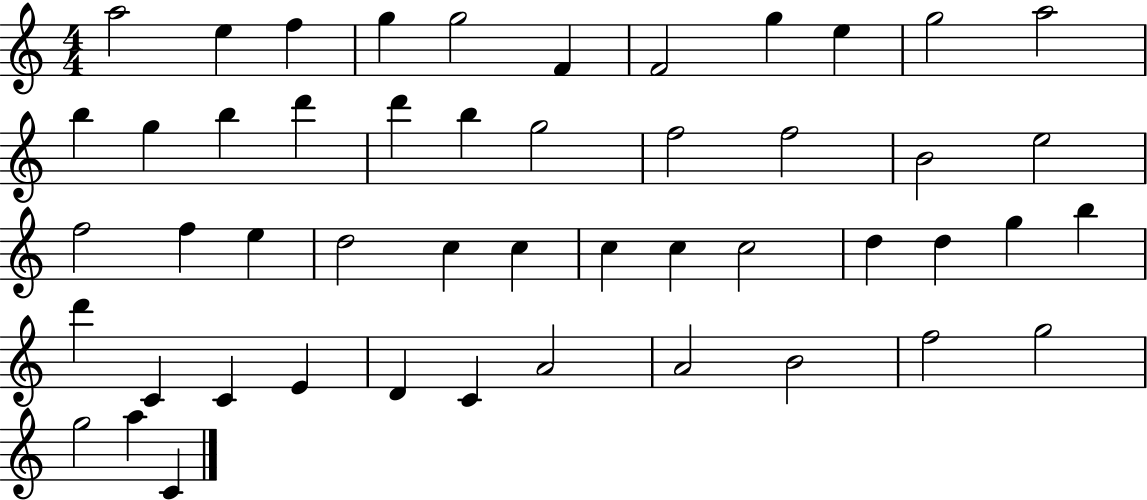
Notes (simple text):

A5/h E5/q F5/q G5/q G5/h F4/q F4/h G5/q E5/q G5/h A5/h B5/q G5/q B5/q D6/q D6/q B5/q G5/h F5/h F5/h B4/h E5/h F5/h F5/q E5/q D5/h C5/q C5/q C5/q C5/q C5/h D5/q D5/q G5/q B5/q D6/q C4/q C4/q E4/q D4/q C4/q A4/h A4/h B4/h F5/h G5/h G5/h A5/q C4/q